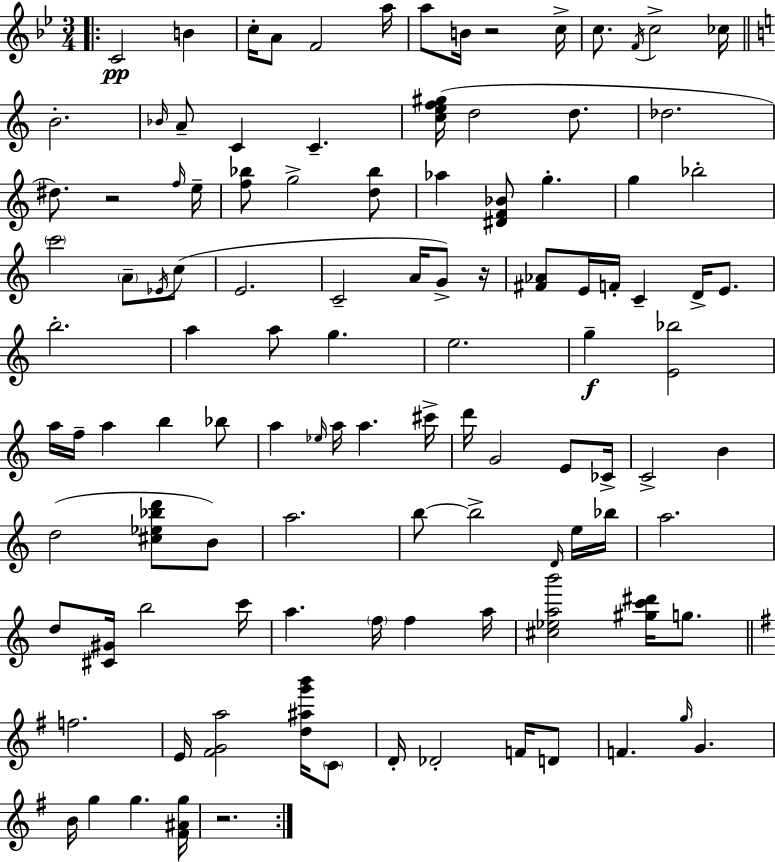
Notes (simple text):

C4/h B4/q C5/s A4/e F4/h A5/s A5/e B4/s R/h C5/s C5/e. {F4/s} C5/h Cb5/s B4/h. {Bb4/s} A4/e C4/q C4/q. [C5,E5,F5,G#5]/s D5/h D5/e. Db5/h. D#5/e. R/h {F5/s} E5/s [F5,Bb5]/e G5/h [D5,Bb5]/e Ab5/q [D#4,F4,Bb4]/e G5/q. G5/q Bb5/h C6/h A4/e {Eb4/s} C5/e E4/h. C4/h A4/s G4/e R/s [F#4,Ab4]/e E4/s F4/s C4/q D4/s E4/e. B5/h. A5/q A5/e G5/q. E5/h. G5/q [E4,Bb5]/h A5/s F5/s A5/q B5/q Bb5/e A5/q {Eb5/s} A5/s A5/q. C#6/s D6/s G4/h E4/e Cb4/s C4/h B4/q D5/h [C#5,Eb5,Bb5,D6]/e B4/e A5/h. B5/e B5/h {D4/s} E5/s Bb5/s A5/h. D5/e [C#4,G#4]/s B5/h C6/s A5/q. F5/s F5/q A5/s [C#5,Eb5,A5,B6]/h [G#5,C6,D#6]/s G5/e. F5/h. E4/s [F#4,G4,A5]/h [D5,A#5,G6,B6]/s C4/e D4/s Db4/h F4/s D4/e F4/q. {G5/s} G4/q. B4/s G5/q G5/q. [F#4,A#4,G5]/s R/h.